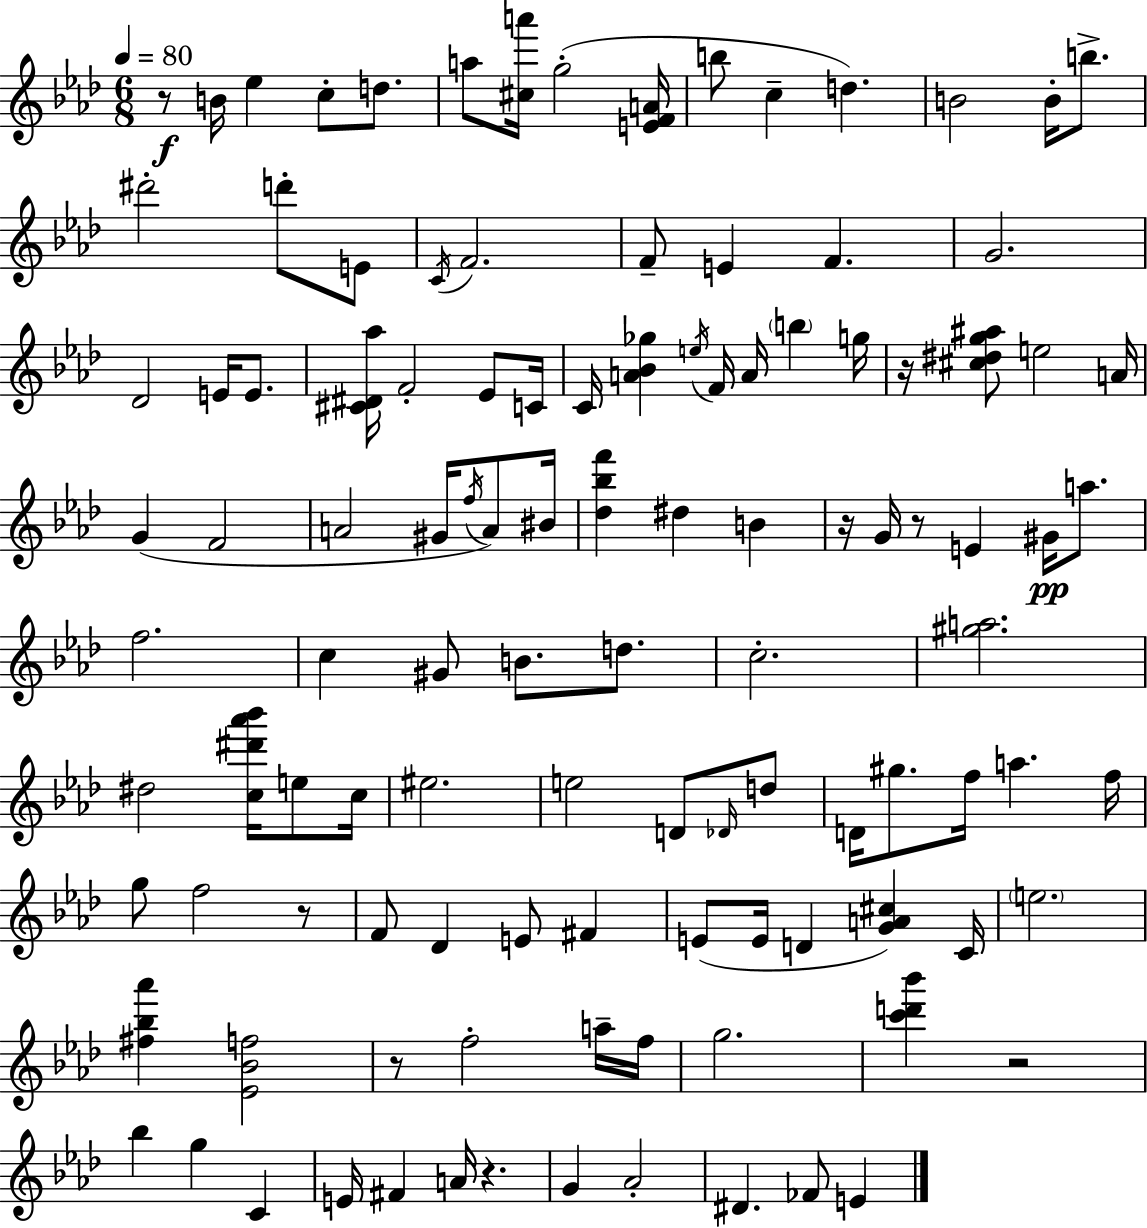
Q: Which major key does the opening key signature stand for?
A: Ab major